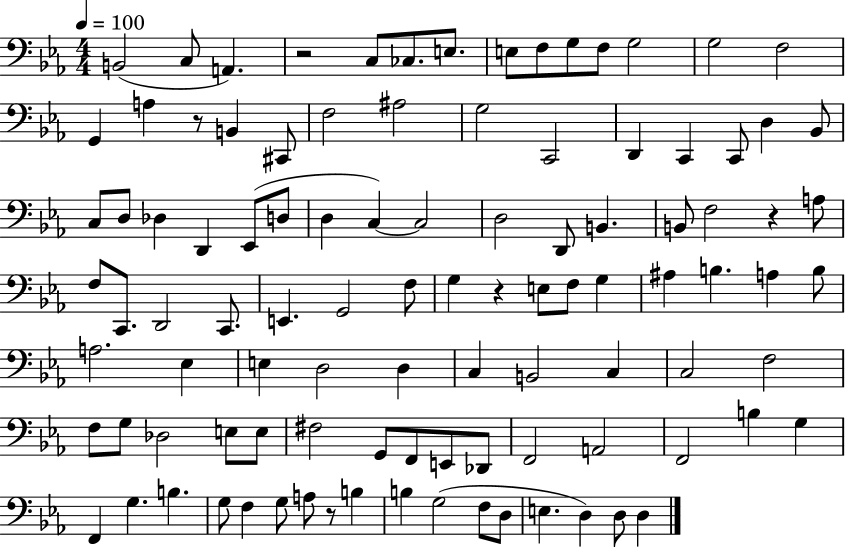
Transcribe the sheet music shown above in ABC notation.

X:1
T:
M:4/4
L:1/8
Q:1/4=100
K:Eb clef=bass
(=B,,4 C, =A,,3) | z4 C, _C,3/2 =E,3/2 | =E, F, G, F, G,4 | G,4 F,4 |
G,,2 =A,2 z =B,,2 ^C,, | F,4 ^A,4 | G,4 C,,4 | D,,2 C,,2 C,, D,2 B,, |
C, D, _D,2 =D,,2 (E,, =D, | D,2 C,2-) C,4 | D,4 D,, =B,,3 | =B,, F,4 z2 =A, |
F, C,,3/2 D,,4 C,,3/2 | =E,,3 G,,4 F, | G,2 z2 =E, F, G,2 | ^A,2 =B,3 =A,2 =B, |
=A,6 E,2 | =E,2 D,4 D,2 | C,2 =B,,4 C,2 | C,4 F,4 |
F, G, _D,4 =E, =E, | ^F,4 G,, =F,, =E,, _D,, | F,,4 =A,,4 | F,,4 =B,2 G,2 |
F,,2 G,3 =B,3 | G, F,2 G, =A, z =B,2 | =B,2 (G,4 F, D, | =E,3 D,2) D, D,2 |]